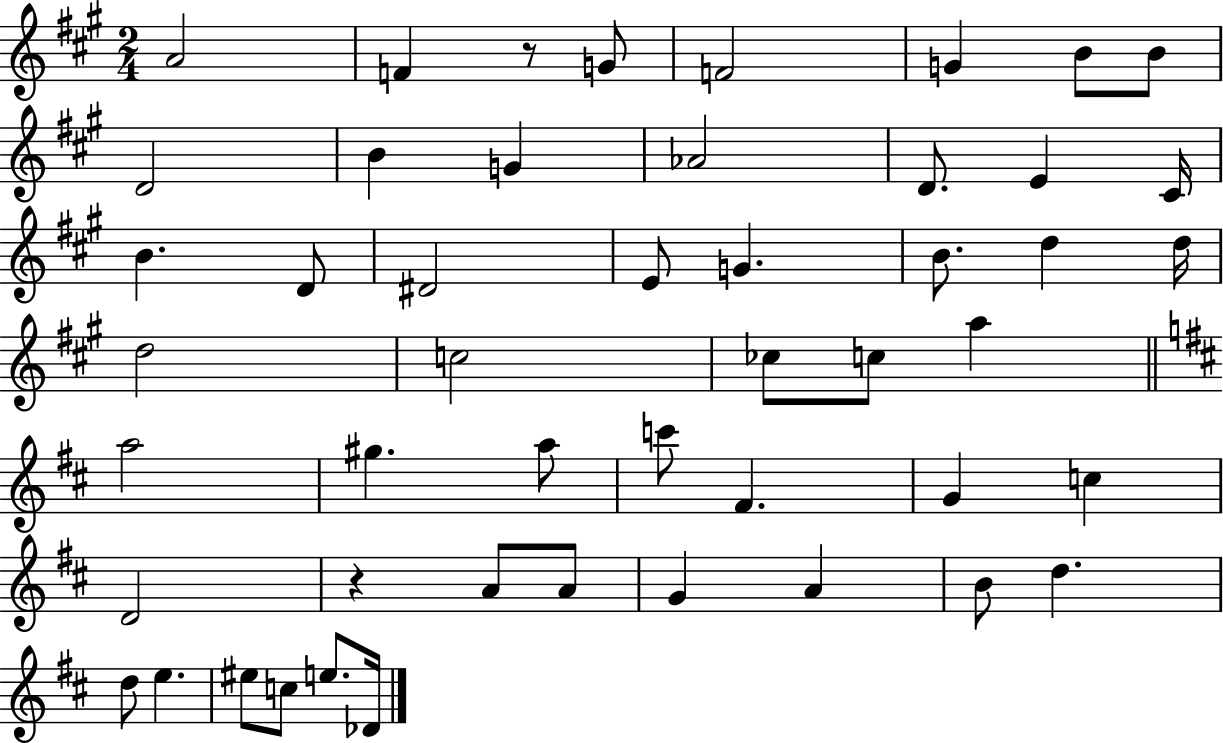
{
  \clef treble
  \numericTimeSignature
  \time 2/4
  \key a \major
  a'2 | f'4 r8 g'8 | f'2 | g'4 b'8 b'8 | \break d'2 | b'4 g'4 | aes'2 | d'8. e'4 cis'16 | \break b'4. d'8 | dis'2 | e'8 g'4. | b'8. d''4 d''16 | \break d''2 | c''2 | ces''8 c''8 a''4 | \bar "||" \break \key b \minor a''2 | gis''4. a''8 | c'''8 fis'4. | g'4 c''4 | \break d'2 | r4 a'8 a'8 | g'4 a'4 | b'8 d''4. | \break d''8 e''4. | eis''8 c''8 e''8. des'16 | \bar "|."
}